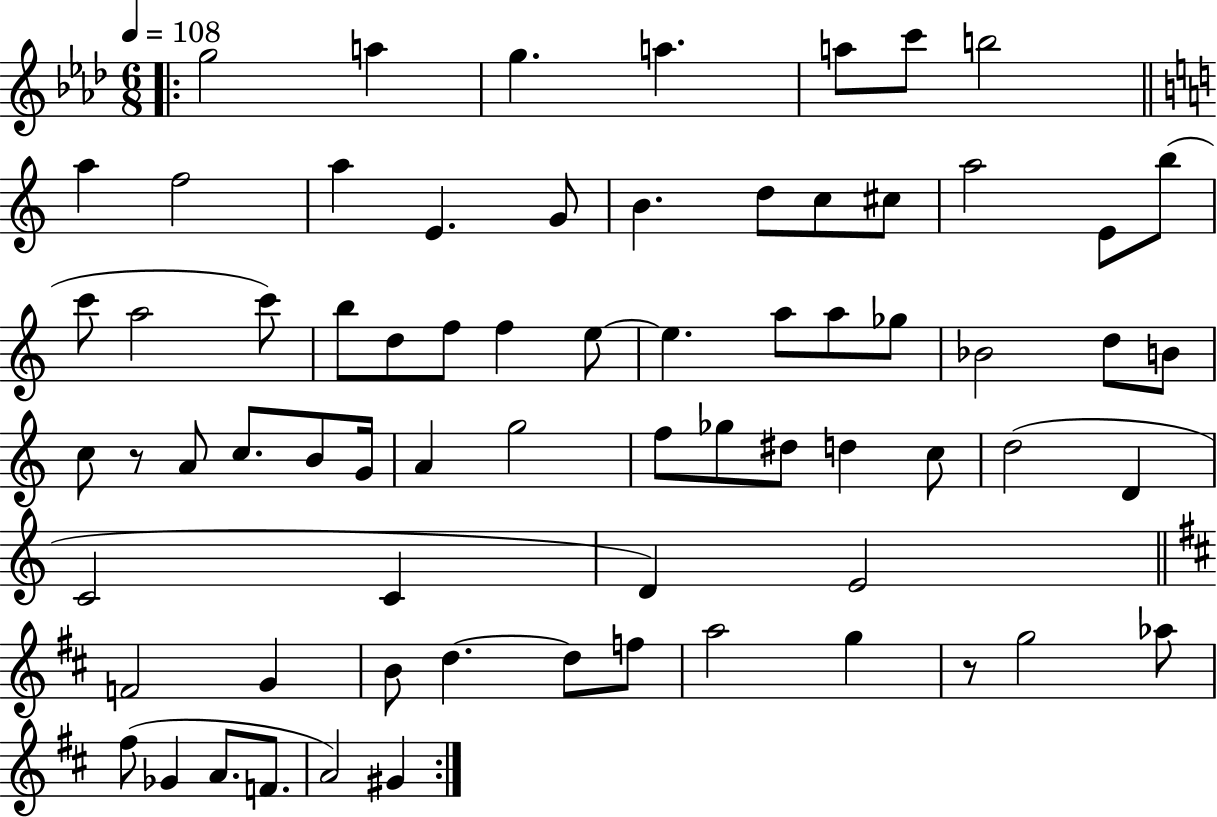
{
  \clef treble
  \numericTimeSignature
  \time 6/8
  \key aes \major
  \tempo 4 = 108
  \repeat volta 2 { \bar ".|:" g''2 a''4 | g''4. a''4. | a''8 c'''8 b''2 | \bar "||" \break \key a \minor a''4 f''2 | a''4 e'4. g'8 | b'4. d''8 c''8 cis''8 | a''2 e'8 b''8( | \break c'''8 a''2 c'''8) | b''8 d''8 f''8 f''4 e''8~ | e''4. a''8 a''8 ges''8 | bes'2 d''8 b'8 | \break c''8 r8 a'8 c''8. b'8 g'16 | a'4 g''2 | f''8 ges''8 dis''8 d''4 c''8 | d''2( d'4 | \break c'2 c'4 | d'4) e'2 | \bar "||" \break \key d \major f'2 g'4 | b'8 d''4.~ d''8 f''8 | a''2 g''4 | r8 g''2 aes''8 | \break fis''8( ges'4 a'8. f'8. | a'2) gis'4 | }
}